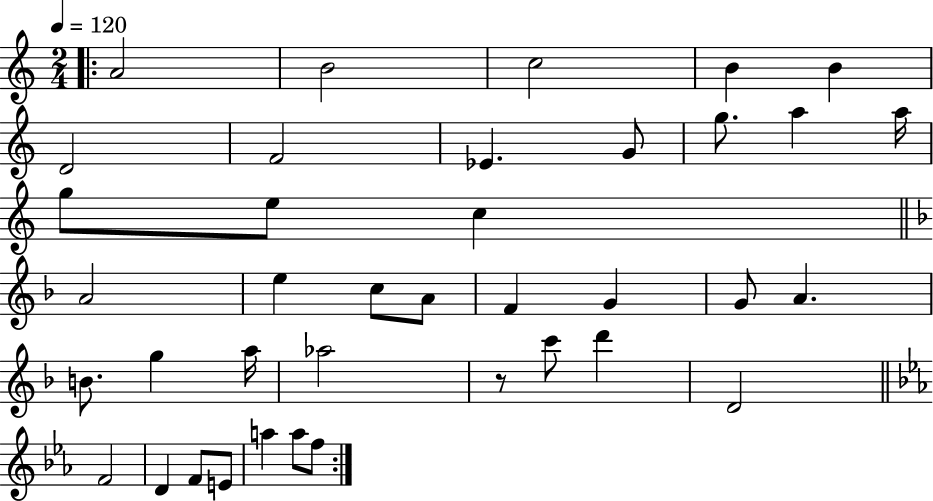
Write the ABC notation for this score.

X:1
T:
M:2/4
L:1/8
Q:1/4=120
K:C
|: A4 | B4 | c4 | B2 B2 |
D4 | F4 | _E3 G | g3/2 a2 a/2 |
g e c2 ||
K:F
A4 | e2 c A | F2 G2 | G A3 |
=B3/2 g2 a/2 | _a4 | z c' d'2 | D4 ||
K:Eb
F4 | D2 F =E | =a2 =a f :|